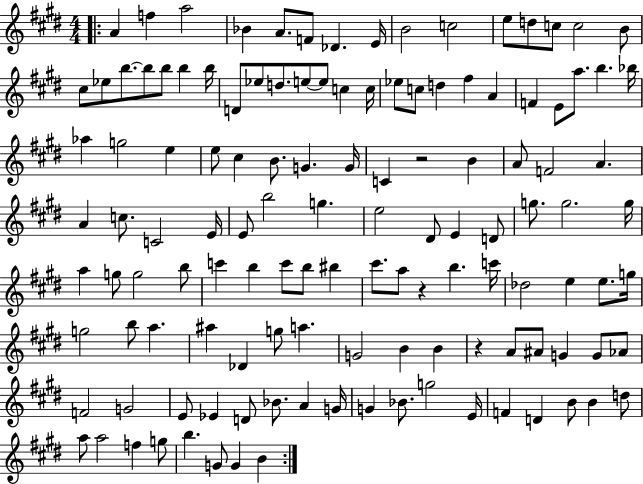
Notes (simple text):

A4/q F5/q A5/h Bb4/q A4/e. F4/e Db4/q. E4/s B4/h C5/h E5/e D5/e C5/e C5/h B4/e C#5/e Eb5/e B5/e. B5/e B5/e B5/q B5/s D4/e Eb5/e D5/e. E5/e E5/e C5/q C5/s Eb5/e C5/e D5/q F#5/q A4/q F4/q E4/e A5/e. B5/q. Bb5/s Ab5/q G5/h E5/q E5/e C#5/q B4/e. G4/q. G4/s C4/q R/h B4/q A4/e F4/h A4/q. A4/q C5/e. C4/h E4/s E4/e B5/h G5/q. E5/h D#4/e E4/q D4/e G5/e. G5/h. G5/s A5/q G5/e G5/h B5/e C6/q B5/q C6/e B5/e B#5/q C#6/e. A5/e R/q B5/q. C6/s Db5/h E5/q E5/e. G5/s G5/h B5/e A5/q. A#5/q Db4/q G5/e A5/q. G4/h B4/q B4/q R/q A4/e A#4/e G4/q G4/e Ab4/e F4/h G4/h E4/e Eb4/q D4/e Bb4/e. A4/q G4/s G4/q Bb4/e. G5/h E4/s F4/q D4/q B4/e B4/q D5/e A5/e A5/h F5/q G5/e B5/q. G4/e G4/q B4/q